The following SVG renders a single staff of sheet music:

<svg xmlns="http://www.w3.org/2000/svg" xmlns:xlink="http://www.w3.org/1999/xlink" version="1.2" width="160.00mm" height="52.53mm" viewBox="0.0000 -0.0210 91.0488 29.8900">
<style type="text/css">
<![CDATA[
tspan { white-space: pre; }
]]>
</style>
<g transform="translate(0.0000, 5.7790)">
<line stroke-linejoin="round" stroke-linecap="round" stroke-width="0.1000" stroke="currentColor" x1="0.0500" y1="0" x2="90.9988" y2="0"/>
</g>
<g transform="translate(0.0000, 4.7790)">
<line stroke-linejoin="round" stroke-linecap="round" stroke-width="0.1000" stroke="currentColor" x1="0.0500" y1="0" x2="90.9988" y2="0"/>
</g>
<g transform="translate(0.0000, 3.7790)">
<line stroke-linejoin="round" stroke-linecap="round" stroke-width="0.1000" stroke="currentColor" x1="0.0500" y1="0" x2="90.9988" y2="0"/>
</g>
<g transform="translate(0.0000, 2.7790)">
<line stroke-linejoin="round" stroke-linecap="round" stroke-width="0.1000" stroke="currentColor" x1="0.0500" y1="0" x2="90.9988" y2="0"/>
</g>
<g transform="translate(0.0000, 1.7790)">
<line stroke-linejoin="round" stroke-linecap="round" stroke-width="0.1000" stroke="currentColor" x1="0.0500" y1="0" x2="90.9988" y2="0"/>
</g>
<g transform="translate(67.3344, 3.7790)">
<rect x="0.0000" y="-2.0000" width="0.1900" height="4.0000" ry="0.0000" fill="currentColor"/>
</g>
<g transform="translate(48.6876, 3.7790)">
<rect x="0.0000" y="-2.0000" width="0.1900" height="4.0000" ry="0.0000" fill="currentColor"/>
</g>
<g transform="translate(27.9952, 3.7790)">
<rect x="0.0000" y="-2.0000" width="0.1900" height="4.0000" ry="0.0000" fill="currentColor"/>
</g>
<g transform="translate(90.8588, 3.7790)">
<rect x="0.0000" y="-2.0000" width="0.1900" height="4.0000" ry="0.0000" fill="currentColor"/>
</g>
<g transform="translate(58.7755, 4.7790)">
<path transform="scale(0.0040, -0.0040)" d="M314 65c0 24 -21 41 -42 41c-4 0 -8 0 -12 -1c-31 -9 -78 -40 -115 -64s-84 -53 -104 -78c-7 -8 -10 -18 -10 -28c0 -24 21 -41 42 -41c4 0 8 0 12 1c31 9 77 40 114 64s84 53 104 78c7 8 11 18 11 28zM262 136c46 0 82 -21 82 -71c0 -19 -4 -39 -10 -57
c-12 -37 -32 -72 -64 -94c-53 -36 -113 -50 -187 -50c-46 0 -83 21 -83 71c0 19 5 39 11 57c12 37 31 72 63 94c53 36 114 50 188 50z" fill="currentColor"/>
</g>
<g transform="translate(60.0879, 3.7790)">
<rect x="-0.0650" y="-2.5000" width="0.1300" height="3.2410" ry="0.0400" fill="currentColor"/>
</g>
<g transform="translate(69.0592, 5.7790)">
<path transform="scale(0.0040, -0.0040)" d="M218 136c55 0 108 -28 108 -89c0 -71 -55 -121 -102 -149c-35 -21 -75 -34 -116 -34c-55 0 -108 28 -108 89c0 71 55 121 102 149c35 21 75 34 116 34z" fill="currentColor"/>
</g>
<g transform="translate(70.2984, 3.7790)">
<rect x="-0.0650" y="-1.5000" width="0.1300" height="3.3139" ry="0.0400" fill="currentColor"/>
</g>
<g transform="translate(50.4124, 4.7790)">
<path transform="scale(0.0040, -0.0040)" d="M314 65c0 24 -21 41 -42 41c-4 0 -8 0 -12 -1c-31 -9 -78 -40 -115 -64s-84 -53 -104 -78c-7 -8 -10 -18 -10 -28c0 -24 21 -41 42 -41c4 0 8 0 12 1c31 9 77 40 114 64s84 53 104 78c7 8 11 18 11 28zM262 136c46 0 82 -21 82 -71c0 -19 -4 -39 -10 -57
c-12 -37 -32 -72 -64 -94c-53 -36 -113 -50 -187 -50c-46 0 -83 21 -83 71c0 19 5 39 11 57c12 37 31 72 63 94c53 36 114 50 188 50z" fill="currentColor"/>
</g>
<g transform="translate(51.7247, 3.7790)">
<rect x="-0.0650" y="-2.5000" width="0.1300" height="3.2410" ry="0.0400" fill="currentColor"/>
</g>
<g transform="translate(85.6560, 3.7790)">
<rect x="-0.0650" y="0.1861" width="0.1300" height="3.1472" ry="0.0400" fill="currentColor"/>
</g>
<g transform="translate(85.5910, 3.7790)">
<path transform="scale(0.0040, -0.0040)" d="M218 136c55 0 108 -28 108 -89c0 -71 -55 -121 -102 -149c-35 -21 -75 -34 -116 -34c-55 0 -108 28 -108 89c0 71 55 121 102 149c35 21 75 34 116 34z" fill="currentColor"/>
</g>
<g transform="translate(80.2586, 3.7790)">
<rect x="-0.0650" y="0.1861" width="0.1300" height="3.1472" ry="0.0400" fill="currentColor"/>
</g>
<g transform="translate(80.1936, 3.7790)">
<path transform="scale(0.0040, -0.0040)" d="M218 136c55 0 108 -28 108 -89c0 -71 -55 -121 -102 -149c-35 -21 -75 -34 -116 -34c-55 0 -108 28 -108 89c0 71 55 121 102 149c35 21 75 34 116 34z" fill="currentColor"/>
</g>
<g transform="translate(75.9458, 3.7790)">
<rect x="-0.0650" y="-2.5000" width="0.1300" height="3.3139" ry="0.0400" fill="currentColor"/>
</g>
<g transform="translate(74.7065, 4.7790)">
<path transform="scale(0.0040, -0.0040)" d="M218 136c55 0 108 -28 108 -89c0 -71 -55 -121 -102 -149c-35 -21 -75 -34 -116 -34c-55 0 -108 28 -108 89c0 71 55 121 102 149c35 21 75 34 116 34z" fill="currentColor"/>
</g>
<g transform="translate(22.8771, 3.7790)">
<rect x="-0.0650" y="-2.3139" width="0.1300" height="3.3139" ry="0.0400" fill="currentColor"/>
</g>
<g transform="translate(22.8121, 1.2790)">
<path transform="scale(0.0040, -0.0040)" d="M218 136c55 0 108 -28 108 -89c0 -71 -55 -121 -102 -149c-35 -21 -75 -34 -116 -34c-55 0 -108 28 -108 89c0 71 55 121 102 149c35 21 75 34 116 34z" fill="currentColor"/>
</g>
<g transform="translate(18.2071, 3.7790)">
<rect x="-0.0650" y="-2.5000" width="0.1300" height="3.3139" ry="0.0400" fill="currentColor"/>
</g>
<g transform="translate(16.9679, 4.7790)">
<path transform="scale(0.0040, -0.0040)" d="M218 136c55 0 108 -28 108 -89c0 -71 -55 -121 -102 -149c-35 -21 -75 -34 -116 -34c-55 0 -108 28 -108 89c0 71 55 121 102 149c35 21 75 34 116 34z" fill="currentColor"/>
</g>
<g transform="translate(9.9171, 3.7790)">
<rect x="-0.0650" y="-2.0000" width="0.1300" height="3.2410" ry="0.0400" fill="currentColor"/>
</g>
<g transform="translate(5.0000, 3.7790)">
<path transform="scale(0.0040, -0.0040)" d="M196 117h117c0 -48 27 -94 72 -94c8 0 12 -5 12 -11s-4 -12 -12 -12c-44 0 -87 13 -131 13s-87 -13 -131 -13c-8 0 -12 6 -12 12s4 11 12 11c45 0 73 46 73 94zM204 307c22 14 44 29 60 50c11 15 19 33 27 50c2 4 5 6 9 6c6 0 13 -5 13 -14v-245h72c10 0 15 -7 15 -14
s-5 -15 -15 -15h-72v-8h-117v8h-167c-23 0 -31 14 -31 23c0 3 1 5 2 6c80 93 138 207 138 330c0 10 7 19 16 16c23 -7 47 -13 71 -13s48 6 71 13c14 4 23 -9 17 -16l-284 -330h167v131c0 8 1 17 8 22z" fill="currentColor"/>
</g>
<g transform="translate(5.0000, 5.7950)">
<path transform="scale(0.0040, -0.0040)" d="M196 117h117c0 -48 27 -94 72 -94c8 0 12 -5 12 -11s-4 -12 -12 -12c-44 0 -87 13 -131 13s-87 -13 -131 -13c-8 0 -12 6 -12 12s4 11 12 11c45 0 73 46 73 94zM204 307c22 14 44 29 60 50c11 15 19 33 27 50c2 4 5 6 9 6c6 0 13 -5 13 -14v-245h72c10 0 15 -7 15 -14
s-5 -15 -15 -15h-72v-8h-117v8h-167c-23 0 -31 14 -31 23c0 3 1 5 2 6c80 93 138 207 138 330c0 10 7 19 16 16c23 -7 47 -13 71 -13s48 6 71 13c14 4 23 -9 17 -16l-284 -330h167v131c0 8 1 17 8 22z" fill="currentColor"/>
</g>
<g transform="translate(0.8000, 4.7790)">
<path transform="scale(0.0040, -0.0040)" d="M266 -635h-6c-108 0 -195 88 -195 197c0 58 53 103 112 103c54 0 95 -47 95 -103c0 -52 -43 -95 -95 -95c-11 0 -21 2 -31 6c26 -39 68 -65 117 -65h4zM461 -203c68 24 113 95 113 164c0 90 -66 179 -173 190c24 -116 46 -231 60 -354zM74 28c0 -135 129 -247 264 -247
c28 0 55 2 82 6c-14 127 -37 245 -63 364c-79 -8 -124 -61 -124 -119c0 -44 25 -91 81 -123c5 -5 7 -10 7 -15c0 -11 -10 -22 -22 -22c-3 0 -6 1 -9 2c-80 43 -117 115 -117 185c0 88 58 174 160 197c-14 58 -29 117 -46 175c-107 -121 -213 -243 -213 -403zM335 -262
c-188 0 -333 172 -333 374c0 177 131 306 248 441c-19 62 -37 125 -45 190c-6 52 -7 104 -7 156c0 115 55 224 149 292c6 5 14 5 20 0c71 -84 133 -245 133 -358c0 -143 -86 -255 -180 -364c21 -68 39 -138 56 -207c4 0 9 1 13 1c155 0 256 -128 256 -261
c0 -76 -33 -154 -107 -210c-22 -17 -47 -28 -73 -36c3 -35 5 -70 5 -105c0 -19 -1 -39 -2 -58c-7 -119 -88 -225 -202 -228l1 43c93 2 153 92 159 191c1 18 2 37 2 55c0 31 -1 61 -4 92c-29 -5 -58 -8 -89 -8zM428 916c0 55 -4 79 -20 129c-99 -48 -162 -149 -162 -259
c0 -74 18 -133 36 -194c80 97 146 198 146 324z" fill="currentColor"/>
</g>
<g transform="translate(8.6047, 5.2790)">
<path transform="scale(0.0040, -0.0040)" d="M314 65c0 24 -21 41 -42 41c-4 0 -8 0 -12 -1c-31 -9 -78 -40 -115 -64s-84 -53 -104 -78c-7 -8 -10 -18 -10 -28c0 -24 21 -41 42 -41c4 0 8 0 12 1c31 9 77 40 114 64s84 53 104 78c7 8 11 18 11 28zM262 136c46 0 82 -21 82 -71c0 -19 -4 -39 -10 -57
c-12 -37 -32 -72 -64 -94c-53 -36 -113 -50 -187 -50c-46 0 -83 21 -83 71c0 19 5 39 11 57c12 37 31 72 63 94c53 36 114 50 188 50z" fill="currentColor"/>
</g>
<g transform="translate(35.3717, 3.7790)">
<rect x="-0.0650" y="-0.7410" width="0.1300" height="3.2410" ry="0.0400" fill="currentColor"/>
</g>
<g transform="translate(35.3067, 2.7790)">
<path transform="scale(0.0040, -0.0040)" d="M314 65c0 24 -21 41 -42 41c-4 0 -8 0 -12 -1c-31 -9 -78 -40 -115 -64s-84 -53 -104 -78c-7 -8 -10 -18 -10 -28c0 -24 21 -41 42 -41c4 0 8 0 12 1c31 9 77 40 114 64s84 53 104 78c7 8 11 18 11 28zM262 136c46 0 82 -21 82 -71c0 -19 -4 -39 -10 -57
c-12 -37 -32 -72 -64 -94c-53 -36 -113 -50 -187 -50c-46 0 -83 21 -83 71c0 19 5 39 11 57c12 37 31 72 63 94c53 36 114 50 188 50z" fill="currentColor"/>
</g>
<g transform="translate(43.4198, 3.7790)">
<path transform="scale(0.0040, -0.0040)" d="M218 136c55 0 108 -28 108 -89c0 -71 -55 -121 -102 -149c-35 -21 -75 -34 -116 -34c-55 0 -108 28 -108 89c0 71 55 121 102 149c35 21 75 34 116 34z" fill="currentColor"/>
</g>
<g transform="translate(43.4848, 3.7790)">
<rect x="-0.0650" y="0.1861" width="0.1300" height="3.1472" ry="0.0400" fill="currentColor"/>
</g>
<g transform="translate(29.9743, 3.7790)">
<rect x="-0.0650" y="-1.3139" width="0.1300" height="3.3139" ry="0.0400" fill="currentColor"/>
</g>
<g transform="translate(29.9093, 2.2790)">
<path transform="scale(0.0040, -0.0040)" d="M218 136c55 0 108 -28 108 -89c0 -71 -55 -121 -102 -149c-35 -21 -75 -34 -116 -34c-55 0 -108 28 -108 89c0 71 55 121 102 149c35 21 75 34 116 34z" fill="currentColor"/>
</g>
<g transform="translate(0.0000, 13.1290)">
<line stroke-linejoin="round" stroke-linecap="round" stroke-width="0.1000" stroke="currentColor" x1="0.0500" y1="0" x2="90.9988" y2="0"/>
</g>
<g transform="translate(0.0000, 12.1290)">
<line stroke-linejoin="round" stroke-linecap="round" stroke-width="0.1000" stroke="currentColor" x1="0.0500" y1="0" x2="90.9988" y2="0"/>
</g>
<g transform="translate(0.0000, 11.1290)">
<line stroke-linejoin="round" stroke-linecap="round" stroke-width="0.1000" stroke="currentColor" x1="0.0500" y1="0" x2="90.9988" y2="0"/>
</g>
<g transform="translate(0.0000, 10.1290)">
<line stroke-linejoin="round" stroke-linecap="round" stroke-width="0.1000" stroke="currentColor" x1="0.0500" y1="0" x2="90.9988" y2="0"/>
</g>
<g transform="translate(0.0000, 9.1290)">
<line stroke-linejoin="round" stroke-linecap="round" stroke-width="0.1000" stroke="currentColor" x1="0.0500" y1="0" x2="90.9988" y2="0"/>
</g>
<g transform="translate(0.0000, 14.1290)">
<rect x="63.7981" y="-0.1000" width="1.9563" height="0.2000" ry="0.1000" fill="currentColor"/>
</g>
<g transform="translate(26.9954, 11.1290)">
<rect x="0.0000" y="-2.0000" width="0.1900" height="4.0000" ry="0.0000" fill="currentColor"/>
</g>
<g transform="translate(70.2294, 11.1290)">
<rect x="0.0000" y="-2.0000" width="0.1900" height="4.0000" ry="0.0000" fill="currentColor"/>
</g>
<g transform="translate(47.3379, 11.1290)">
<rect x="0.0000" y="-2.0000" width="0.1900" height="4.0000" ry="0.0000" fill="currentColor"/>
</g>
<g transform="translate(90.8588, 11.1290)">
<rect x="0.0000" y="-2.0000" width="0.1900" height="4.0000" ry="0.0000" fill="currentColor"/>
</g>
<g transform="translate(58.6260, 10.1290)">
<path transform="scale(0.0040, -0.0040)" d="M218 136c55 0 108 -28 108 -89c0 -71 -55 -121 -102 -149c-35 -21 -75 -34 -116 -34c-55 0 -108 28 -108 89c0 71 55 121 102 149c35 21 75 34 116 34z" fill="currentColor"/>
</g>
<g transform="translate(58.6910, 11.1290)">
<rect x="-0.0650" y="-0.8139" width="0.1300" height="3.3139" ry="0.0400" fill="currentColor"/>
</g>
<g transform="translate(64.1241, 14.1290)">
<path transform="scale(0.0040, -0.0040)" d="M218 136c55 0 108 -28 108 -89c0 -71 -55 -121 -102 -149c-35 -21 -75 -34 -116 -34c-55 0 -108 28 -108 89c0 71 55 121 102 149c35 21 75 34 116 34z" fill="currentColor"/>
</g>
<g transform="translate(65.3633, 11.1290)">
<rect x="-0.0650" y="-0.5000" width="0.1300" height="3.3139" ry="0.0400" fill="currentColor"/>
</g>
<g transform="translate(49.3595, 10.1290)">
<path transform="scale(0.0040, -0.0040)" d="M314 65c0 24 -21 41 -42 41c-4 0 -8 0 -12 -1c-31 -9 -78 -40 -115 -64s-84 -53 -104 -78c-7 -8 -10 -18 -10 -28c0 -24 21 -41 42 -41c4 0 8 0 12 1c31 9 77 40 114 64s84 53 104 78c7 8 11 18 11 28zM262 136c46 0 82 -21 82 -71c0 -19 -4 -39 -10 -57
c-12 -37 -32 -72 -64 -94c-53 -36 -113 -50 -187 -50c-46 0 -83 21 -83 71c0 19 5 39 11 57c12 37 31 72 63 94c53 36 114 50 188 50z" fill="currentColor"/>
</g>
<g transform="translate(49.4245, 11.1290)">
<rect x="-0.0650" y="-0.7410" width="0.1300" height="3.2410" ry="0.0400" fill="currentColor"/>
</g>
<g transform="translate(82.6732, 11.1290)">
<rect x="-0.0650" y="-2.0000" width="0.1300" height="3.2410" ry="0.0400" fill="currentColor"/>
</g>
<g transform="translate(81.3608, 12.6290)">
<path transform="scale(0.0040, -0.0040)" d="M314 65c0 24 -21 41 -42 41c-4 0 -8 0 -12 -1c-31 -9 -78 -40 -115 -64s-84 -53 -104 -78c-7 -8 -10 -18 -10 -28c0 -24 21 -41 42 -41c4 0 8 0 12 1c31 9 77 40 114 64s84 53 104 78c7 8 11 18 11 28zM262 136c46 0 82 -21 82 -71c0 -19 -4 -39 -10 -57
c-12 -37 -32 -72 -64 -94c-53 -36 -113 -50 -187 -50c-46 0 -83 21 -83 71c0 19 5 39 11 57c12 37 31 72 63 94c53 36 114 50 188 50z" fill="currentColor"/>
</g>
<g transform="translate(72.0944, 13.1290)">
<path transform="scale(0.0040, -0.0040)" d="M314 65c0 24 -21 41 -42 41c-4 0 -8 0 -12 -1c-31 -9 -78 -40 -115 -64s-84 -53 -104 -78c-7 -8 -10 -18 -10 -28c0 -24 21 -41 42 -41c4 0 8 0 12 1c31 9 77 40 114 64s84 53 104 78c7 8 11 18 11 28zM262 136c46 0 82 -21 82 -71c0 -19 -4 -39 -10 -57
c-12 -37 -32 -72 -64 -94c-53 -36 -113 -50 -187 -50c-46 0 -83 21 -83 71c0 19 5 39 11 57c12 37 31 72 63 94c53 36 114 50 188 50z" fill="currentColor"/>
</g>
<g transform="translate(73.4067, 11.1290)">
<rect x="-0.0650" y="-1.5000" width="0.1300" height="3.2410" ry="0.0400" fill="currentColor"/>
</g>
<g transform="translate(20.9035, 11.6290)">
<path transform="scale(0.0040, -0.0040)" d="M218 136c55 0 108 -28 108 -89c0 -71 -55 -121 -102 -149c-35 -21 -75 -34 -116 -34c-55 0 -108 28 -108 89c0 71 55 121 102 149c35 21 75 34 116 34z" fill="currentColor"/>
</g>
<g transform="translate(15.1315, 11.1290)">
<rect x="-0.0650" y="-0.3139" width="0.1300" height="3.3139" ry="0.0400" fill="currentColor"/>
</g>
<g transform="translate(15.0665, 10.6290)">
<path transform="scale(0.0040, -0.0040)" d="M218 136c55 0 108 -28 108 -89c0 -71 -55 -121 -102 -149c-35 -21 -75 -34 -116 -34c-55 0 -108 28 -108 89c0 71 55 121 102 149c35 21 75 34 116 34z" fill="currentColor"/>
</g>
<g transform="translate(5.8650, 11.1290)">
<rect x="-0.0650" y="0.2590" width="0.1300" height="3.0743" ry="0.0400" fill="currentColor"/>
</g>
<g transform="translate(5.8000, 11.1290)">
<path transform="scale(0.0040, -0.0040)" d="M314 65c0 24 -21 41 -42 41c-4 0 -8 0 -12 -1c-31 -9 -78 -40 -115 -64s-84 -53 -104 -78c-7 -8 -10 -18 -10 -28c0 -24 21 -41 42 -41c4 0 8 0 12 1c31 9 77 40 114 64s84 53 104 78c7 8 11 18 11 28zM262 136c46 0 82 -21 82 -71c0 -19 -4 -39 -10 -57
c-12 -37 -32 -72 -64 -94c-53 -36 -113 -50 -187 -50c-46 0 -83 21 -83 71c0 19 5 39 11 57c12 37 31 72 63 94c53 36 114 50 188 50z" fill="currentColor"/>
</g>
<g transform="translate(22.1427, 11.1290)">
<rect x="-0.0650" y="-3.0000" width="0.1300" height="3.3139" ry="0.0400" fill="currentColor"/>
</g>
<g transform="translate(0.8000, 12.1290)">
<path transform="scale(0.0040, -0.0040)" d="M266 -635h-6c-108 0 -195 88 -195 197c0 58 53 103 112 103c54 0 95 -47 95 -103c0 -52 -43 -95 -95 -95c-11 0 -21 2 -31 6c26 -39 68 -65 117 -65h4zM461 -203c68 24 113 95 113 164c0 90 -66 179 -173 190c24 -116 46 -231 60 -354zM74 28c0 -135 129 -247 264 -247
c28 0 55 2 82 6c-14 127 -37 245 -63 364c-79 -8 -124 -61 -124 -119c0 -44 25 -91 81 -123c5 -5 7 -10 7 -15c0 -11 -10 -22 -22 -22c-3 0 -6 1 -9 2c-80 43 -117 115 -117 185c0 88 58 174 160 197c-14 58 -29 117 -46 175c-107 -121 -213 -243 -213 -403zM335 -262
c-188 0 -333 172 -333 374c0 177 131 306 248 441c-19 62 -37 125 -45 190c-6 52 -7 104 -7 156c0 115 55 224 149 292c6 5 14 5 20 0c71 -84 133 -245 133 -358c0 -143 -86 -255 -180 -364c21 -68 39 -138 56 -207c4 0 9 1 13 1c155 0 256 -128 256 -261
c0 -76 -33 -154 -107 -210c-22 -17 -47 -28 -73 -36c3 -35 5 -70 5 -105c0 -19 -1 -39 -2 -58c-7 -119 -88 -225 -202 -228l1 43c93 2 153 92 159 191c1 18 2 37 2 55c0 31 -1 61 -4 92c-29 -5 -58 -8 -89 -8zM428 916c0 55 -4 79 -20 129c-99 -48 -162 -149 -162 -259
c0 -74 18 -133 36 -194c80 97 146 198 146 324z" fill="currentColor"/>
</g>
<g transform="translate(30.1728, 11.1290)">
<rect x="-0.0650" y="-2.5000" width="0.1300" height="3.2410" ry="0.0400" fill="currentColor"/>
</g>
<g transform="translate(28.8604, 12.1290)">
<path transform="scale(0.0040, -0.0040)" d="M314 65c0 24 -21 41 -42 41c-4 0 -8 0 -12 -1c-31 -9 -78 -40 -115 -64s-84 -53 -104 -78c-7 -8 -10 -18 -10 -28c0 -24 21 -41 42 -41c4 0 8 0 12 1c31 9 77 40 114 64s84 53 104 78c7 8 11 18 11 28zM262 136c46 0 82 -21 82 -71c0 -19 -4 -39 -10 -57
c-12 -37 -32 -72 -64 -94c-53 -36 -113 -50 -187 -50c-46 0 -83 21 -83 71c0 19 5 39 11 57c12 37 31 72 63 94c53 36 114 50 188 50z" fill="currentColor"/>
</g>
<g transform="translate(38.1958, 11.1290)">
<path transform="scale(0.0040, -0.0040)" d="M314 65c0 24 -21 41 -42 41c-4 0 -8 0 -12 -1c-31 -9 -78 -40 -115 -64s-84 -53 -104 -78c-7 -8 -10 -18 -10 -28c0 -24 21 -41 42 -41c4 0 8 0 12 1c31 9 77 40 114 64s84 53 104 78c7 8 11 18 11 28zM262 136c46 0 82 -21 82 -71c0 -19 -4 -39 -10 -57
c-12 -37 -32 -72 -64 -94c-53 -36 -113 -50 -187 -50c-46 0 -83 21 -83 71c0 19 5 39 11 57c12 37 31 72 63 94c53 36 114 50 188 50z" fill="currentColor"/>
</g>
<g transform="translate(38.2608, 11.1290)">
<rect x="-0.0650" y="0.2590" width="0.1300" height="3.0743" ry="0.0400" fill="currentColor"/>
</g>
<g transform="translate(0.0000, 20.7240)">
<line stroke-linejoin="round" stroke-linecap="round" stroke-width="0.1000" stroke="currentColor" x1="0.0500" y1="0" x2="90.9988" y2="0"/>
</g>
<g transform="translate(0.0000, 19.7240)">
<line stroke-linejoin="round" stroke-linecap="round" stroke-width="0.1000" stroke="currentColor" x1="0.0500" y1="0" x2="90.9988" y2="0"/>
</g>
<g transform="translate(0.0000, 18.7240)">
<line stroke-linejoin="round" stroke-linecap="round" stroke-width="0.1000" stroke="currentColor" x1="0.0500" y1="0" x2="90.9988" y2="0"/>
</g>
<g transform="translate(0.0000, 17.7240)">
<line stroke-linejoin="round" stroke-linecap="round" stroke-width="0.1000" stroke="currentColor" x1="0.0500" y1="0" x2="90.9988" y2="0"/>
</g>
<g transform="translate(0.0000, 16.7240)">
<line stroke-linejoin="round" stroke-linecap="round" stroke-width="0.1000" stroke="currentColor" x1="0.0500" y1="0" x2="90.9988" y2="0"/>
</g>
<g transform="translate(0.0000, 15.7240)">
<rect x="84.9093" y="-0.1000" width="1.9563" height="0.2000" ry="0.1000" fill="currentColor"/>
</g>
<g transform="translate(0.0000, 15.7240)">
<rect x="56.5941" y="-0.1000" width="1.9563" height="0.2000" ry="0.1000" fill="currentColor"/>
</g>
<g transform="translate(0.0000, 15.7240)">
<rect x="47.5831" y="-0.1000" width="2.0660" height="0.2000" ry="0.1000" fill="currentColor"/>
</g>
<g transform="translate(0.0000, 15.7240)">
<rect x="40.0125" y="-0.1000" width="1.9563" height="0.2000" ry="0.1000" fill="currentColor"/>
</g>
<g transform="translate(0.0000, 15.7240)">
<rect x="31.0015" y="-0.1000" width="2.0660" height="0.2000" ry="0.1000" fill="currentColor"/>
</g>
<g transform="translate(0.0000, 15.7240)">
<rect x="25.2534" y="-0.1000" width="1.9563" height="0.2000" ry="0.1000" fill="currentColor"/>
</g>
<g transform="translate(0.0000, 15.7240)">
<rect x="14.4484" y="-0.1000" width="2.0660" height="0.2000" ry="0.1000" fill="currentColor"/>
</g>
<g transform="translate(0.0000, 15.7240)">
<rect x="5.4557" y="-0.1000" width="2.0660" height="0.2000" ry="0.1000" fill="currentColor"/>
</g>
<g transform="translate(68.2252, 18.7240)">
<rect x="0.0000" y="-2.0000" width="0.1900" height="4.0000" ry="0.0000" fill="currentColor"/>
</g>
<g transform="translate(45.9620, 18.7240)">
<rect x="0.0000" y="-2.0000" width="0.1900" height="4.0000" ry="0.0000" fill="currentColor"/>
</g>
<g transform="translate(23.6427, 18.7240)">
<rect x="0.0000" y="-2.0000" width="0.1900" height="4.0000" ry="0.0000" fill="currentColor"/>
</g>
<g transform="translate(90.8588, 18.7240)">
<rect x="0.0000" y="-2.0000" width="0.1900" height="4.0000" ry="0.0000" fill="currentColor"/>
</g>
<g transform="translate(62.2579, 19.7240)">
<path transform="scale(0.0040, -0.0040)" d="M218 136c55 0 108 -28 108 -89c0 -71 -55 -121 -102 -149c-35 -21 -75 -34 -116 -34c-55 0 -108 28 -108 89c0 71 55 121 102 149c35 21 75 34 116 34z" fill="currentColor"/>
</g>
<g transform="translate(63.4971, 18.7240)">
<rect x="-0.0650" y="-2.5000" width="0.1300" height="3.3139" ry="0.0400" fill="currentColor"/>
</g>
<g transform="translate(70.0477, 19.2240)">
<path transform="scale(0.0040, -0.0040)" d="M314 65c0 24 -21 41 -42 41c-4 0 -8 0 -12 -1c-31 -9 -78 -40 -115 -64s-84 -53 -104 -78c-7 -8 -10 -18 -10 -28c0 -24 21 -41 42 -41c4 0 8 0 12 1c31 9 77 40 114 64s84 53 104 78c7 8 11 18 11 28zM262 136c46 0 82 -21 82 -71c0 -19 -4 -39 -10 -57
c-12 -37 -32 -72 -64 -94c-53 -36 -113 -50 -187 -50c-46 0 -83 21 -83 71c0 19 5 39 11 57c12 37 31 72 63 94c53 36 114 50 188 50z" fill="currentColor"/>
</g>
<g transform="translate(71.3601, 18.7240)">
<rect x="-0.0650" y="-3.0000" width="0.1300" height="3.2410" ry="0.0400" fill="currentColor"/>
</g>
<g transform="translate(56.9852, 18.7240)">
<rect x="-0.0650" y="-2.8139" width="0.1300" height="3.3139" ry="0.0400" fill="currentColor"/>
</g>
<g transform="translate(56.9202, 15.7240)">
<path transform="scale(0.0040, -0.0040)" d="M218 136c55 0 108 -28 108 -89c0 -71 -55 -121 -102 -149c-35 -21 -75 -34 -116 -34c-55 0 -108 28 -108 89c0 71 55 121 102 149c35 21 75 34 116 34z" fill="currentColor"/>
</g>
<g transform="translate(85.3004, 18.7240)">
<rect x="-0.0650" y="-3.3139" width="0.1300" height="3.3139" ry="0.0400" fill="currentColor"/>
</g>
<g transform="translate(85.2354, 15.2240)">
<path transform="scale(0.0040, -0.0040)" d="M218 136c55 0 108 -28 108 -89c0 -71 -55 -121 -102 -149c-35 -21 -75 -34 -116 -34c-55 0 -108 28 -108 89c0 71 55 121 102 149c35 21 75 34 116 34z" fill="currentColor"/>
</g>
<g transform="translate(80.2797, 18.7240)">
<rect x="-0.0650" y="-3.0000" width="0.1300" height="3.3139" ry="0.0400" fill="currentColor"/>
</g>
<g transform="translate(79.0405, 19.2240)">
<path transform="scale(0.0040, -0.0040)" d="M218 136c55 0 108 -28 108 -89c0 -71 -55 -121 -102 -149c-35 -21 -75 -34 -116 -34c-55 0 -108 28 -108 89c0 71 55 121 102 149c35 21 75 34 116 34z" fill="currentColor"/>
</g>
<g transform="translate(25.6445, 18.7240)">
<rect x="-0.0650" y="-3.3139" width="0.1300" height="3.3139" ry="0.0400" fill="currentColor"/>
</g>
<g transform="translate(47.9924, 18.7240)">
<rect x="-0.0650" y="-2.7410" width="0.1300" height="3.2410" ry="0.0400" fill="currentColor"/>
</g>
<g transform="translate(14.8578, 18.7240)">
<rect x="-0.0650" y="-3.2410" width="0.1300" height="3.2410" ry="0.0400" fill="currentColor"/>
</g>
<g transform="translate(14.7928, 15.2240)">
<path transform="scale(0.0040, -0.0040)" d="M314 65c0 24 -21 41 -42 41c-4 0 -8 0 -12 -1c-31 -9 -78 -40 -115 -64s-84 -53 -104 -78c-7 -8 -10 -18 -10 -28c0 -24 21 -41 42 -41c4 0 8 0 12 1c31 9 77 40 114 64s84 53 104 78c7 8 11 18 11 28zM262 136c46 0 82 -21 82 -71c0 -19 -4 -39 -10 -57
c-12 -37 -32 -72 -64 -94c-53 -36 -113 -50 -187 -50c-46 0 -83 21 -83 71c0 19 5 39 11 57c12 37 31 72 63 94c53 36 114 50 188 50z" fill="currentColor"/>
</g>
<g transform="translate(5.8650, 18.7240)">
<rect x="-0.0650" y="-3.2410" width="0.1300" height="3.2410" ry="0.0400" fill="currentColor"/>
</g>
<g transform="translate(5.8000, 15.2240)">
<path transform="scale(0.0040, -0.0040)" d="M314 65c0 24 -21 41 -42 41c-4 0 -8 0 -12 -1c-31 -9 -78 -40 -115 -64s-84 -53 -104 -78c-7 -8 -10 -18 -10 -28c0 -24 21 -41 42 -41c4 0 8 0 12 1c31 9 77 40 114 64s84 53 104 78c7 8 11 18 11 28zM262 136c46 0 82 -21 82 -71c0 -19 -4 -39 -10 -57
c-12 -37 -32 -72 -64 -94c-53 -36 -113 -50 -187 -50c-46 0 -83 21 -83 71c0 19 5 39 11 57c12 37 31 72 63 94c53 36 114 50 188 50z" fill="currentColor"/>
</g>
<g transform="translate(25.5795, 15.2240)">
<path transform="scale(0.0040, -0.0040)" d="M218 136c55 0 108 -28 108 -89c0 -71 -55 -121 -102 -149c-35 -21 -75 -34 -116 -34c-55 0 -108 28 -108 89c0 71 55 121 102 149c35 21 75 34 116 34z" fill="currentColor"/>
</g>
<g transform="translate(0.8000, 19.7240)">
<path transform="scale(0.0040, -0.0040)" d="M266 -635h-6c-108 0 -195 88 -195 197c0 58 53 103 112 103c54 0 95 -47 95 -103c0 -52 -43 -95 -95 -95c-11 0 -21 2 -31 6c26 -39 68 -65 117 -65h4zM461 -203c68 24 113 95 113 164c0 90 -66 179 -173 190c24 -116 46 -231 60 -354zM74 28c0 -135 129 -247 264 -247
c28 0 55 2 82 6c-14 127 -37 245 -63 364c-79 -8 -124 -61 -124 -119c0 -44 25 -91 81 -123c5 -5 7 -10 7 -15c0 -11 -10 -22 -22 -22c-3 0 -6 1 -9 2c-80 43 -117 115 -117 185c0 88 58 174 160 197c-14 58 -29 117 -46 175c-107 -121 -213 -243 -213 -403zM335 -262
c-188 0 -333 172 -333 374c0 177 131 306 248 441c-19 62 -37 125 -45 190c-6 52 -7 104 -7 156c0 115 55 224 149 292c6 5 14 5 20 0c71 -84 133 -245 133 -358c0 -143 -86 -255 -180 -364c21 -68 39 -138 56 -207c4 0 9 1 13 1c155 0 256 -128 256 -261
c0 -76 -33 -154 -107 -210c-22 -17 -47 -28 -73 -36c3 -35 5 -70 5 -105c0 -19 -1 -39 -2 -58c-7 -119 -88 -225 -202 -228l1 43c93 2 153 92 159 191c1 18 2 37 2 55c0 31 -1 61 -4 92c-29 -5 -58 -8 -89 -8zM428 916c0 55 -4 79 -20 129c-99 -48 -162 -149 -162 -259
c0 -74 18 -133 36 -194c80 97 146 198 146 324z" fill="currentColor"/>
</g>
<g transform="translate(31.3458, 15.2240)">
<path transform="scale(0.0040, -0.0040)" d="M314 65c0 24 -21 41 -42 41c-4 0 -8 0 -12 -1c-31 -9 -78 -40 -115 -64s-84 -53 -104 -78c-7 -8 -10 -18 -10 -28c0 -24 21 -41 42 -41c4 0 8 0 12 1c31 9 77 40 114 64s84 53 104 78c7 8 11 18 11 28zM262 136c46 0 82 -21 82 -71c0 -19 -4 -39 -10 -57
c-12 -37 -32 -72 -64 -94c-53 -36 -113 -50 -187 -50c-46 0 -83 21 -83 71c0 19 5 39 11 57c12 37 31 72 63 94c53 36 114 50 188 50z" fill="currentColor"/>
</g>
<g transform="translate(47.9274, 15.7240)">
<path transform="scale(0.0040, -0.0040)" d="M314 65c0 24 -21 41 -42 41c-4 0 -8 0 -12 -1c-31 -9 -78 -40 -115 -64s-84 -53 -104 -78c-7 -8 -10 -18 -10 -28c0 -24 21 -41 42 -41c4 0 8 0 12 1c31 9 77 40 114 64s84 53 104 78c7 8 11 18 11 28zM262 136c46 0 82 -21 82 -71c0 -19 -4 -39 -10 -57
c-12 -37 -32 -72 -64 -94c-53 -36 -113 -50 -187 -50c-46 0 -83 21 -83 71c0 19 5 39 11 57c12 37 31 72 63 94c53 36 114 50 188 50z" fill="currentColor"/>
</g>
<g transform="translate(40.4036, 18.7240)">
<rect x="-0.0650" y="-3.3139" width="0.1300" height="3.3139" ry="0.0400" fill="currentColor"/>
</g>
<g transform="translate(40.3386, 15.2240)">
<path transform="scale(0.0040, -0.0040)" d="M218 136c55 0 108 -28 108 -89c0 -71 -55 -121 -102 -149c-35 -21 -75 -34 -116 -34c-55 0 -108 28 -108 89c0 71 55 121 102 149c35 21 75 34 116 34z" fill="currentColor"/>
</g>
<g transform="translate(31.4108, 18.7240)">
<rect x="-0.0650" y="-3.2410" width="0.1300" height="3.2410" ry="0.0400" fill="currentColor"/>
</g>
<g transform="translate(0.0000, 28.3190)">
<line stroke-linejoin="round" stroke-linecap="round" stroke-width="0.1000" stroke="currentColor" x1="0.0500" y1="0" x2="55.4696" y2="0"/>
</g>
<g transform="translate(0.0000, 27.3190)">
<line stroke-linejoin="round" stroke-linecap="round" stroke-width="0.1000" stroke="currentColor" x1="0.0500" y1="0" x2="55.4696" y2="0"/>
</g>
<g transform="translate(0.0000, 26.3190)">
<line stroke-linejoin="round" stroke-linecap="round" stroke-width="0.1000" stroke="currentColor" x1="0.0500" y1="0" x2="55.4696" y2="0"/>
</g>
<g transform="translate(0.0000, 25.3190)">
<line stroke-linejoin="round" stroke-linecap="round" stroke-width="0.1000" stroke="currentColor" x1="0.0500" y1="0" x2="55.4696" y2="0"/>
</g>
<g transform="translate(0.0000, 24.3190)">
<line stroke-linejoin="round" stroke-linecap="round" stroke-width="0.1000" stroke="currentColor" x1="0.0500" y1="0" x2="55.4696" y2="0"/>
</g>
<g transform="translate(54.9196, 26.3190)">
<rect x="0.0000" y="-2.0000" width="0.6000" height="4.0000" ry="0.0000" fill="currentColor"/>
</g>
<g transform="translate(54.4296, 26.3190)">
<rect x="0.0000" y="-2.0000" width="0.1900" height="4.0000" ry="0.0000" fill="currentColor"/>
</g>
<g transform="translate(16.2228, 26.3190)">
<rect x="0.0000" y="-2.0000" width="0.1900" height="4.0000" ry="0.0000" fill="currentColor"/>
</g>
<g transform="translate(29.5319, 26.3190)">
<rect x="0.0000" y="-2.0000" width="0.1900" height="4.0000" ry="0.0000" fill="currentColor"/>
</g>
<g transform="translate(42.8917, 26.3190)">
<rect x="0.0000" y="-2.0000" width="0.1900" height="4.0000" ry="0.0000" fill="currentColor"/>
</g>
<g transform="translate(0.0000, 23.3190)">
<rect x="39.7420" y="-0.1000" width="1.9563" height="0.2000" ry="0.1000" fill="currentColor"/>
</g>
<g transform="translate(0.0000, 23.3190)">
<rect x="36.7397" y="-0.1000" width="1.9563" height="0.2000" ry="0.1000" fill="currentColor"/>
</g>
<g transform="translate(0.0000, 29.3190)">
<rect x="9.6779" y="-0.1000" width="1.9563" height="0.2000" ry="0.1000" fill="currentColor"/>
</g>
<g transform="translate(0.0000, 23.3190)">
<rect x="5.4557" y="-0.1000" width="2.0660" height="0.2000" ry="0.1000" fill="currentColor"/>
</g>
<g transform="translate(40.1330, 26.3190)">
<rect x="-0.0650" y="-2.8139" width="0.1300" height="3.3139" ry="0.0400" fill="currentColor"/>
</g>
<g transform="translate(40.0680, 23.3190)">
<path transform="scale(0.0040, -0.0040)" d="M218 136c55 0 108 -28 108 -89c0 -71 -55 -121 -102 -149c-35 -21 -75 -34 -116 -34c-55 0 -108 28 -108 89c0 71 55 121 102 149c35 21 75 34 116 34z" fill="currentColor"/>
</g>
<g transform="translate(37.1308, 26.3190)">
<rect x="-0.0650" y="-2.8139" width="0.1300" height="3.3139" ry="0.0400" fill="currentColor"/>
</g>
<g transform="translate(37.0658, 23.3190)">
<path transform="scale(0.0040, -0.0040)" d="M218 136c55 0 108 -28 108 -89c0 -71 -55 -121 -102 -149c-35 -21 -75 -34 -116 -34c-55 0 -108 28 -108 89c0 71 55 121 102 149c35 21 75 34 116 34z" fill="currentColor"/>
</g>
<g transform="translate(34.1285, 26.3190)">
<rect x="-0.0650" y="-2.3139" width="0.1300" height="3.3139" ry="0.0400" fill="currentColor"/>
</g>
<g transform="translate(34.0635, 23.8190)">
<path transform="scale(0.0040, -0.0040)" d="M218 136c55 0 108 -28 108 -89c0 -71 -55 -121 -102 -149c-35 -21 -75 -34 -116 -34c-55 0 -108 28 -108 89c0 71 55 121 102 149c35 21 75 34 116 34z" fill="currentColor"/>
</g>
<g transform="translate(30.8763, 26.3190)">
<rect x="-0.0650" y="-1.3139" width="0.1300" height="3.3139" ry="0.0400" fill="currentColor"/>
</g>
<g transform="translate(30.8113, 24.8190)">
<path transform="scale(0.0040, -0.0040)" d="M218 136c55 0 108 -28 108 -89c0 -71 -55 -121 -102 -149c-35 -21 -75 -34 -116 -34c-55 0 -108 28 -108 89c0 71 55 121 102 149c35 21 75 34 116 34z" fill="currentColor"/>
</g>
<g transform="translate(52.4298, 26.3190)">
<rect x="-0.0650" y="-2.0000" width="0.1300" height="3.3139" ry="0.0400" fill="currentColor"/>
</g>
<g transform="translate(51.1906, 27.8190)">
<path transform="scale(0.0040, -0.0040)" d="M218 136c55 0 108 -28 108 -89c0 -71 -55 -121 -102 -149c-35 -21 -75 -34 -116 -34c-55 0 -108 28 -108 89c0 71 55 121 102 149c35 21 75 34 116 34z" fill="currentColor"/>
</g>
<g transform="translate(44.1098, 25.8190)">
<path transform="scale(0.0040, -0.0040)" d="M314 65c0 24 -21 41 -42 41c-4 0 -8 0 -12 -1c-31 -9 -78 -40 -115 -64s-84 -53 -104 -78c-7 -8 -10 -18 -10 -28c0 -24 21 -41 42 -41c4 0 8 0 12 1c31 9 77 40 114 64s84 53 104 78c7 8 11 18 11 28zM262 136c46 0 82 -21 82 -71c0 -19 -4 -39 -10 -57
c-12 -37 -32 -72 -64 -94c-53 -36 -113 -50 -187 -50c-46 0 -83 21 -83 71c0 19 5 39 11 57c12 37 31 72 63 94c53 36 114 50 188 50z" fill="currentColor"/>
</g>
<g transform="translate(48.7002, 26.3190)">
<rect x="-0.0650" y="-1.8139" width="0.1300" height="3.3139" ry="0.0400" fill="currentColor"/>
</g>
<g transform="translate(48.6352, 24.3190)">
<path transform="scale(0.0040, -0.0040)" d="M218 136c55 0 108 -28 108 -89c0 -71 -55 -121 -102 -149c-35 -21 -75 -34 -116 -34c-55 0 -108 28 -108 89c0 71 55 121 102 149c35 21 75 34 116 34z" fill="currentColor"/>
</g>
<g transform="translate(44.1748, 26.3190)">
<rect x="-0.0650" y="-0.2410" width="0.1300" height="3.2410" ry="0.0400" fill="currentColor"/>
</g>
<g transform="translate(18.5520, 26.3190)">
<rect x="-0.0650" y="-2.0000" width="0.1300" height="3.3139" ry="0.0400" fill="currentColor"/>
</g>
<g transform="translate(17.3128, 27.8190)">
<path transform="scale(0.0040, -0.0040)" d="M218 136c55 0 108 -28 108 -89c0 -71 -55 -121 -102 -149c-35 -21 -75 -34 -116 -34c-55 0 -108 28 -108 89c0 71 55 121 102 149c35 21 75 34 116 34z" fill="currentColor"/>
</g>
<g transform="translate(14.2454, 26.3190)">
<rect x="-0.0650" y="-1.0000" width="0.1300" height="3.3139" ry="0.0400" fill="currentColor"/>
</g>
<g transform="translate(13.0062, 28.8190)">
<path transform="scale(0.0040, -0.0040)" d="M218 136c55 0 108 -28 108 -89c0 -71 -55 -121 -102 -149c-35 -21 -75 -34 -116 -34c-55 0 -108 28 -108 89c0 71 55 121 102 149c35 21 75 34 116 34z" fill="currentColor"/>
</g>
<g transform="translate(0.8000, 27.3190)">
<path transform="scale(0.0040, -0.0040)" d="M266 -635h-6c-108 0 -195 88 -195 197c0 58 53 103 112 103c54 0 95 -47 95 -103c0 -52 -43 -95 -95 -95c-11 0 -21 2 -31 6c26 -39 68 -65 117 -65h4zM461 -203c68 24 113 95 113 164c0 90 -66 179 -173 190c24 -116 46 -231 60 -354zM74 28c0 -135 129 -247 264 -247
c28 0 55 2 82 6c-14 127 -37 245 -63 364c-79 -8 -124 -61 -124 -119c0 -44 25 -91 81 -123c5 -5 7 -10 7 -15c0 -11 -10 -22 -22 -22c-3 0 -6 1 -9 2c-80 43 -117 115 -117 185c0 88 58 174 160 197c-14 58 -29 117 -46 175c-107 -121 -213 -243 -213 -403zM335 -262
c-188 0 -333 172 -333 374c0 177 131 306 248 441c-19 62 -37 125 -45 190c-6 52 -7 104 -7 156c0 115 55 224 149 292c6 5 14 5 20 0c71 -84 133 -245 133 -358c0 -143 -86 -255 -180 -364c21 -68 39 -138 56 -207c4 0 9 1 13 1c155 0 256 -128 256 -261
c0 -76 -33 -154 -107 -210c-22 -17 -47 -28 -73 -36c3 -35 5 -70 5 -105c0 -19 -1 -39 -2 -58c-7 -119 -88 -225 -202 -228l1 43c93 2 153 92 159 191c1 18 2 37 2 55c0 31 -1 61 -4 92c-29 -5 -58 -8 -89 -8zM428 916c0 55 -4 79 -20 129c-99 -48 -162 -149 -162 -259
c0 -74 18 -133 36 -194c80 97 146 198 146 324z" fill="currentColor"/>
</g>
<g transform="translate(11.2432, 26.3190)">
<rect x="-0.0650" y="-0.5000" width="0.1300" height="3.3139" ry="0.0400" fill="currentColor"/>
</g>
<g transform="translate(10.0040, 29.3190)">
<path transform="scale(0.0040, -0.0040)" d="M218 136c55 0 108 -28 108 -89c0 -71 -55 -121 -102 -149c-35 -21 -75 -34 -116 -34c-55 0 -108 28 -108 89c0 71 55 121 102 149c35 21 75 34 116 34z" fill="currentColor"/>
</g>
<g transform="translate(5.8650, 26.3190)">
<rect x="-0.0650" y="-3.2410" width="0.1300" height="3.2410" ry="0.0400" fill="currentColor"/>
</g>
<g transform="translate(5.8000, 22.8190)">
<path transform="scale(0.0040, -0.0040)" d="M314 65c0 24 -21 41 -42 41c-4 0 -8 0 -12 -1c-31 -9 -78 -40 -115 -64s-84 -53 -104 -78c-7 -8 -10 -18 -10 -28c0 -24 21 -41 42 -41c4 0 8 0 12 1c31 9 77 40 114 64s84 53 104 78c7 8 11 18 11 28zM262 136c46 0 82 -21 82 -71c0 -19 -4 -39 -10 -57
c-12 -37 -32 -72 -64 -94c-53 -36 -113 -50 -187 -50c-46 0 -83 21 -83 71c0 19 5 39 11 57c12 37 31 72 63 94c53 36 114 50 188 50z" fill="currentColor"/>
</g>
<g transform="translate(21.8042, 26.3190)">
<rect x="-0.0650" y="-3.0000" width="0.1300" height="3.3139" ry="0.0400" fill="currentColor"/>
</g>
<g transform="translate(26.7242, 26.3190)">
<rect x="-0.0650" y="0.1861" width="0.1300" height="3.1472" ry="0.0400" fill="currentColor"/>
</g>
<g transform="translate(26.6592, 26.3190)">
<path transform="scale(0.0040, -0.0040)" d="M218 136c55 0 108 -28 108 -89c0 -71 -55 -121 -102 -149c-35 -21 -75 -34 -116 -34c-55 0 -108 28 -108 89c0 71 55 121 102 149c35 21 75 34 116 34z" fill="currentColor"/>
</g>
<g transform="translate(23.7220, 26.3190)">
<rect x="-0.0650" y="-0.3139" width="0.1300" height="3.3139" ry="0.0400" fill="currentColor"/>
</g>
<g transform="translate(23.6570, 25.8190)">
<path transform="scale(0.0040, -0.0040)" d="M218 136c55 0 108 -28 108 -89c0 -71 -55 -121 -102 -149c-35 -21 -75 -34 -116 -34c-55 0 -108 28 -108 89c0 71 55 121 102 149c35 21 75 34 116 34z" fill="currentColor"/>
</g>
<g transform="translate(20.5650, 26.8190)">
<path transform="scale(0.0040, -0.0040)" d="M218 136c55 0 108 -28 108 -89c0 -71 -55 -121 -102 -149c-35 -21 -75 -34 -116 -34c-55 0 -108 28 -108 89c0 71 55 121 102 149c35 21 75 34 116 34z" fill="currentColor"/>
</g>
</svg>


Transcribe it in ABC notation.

X:1
T:
M:4/4
L:1/8
K:C
F4 G2 g2 | e2 d4 B2 | G4 G4 | E2 G2 B2 B2 |
B4 c2 A2 | G4 B4 | d4 d2 C2 | E4 F4 |
b4 b4 | b2 b4 b2 | a4 a2 G2 | A4 A2 b2 |
b4 C2 D2 | F2 A2 c2 B2 | e2 g2 a2 a2 | c4 f2 F2 |]